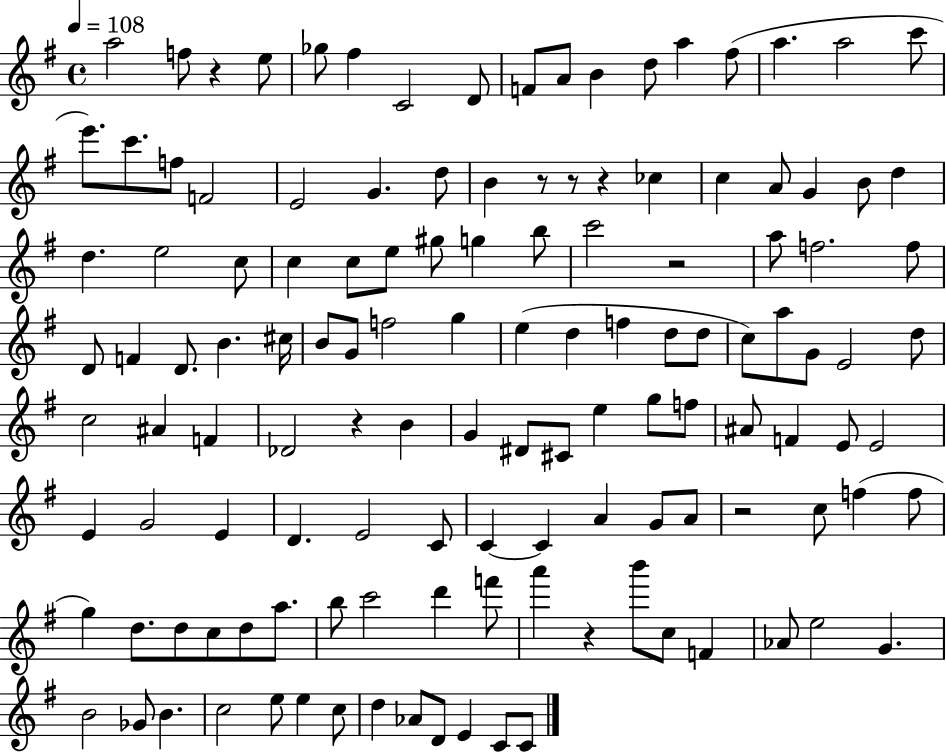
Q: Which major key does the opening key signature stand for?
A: G major